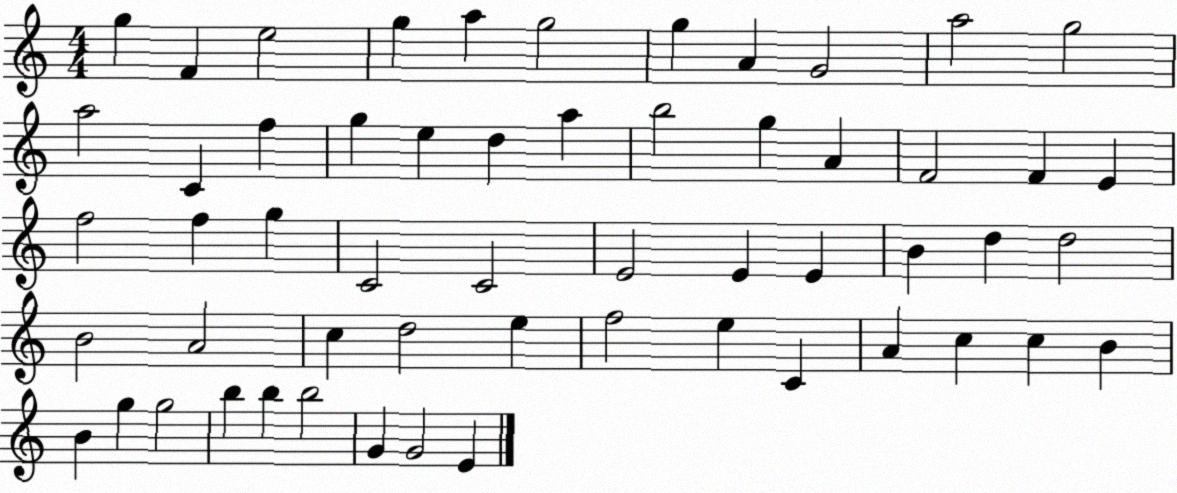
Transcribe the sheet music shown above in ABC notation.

X:1
T:
M:4/4
L:1/8
K:C
g2 F2 e4 | g2 a2 g4 | g2 A2 G4 | a4 g4 |
a4 C2 f2 | g2 e2 d2 a2 | b4 g2 A2 | F4 F2 E2 |
f4 f2 g2 | C4 C4 | E4 E2 E2 | B2 d2 d4 |
B4 A4 | c2 d4 e2 | f4 e2 C2 | A2 c2 c2 B2 |
B2 g2 g4 | b2 b2 b4 | G2 G4 E2 |]